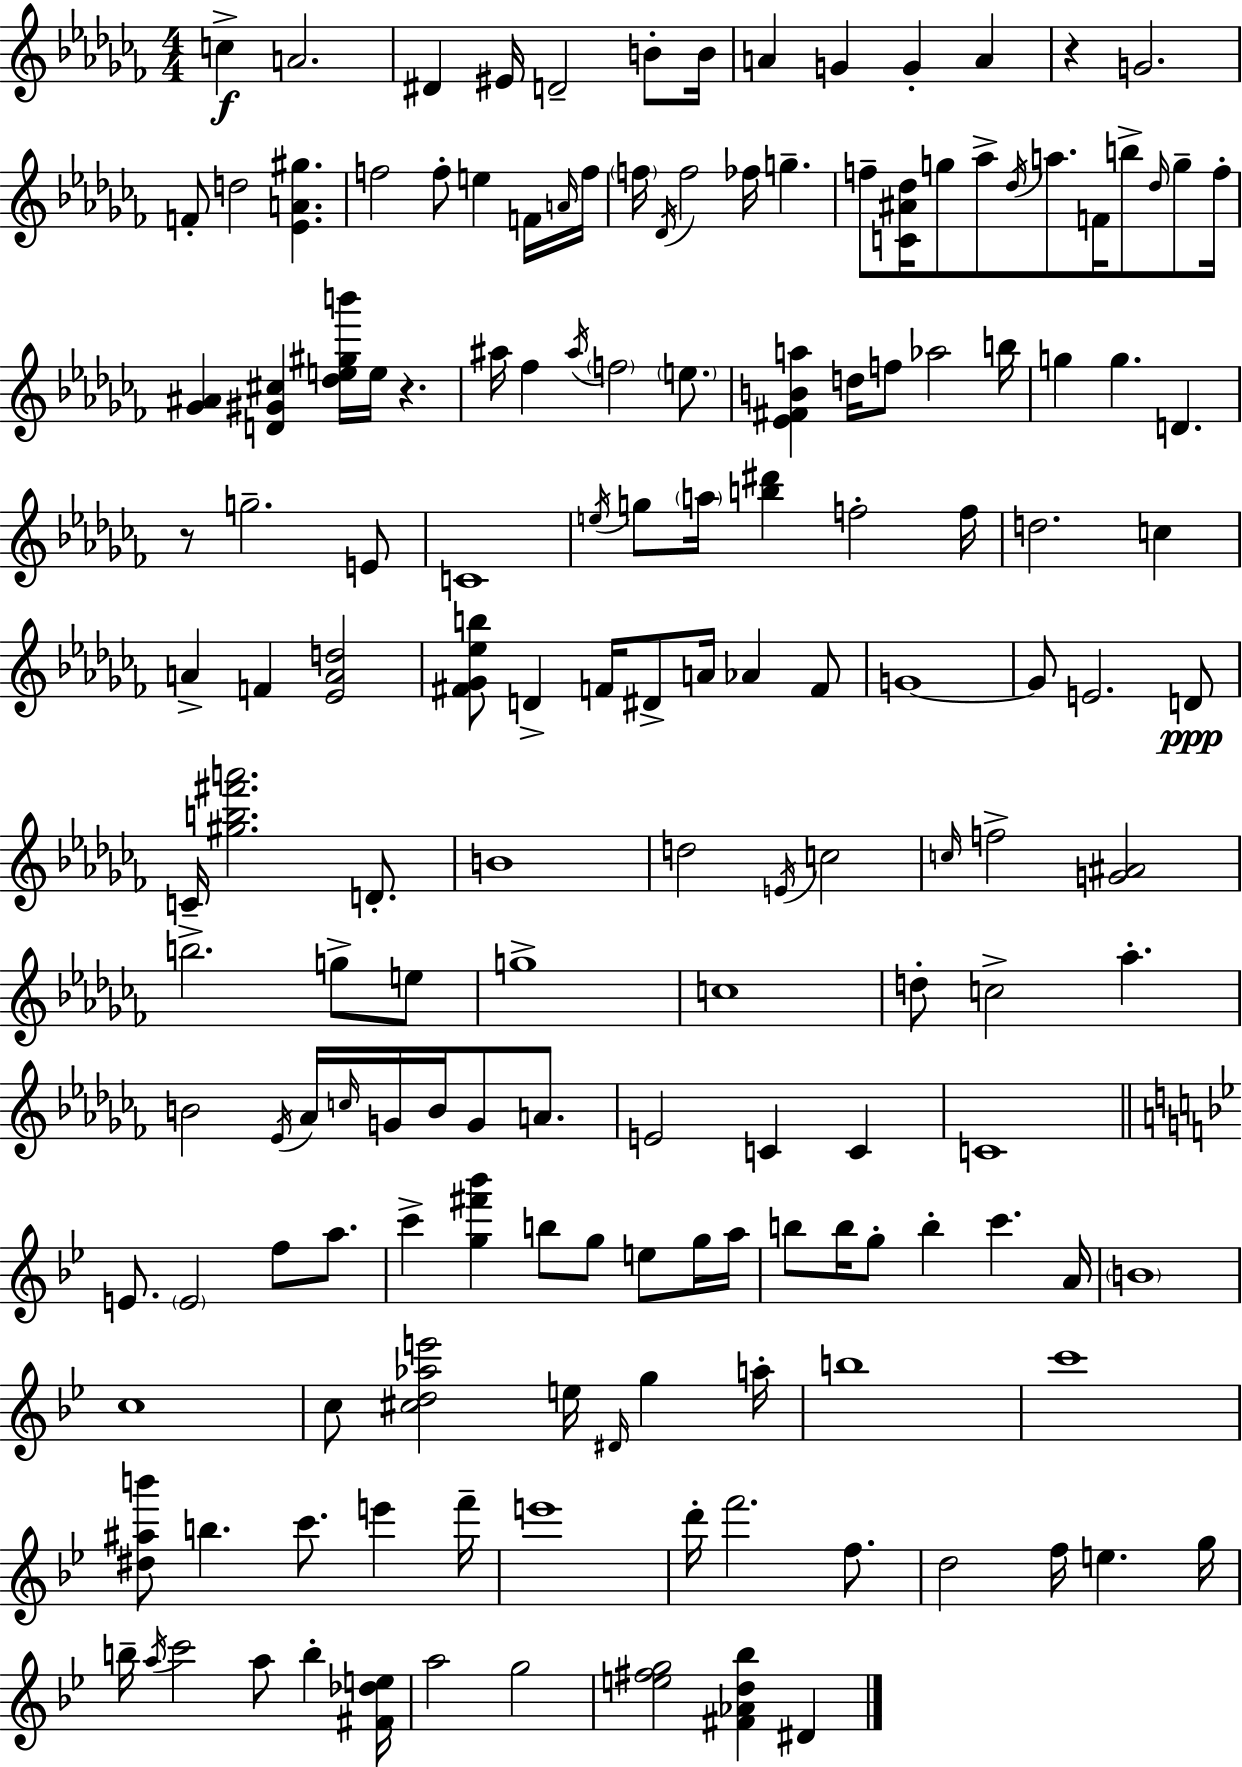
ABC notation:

X:1
T:
M:4/4
L:1/8
K:Abm
!f!!accent!=c2 =A6 | ^D2 ^E/2 !tenuto!=D4 .=B =B/2 | =A2 =G2 .=G2 =A2 | z2 =G6 |
.=F =d4 [E=A^g]3 | =f4 .=f =e2 =F/2 {=A/2} =f/2 | =f/2 {/D/2} =f4 _f/2 !tenuto!=g3 | !tenuto!=f [=C^Ad]/2 =g !accent!_a {/d/2} =a3/2 =F/2 !accent!=b {d/2} !tenuto!=g .=f/2 |
[G^A]2 [=D^G^c]2 [_d=e^g=b']/2 =e/2 z3 | ^a/2 f2 {/^a/2} =f4 =e3/2 | [E^F=B=a]2 =d/2 =f _a4 =b/2 | =g2 =g3 =D3 |
z !tenuto!=g6 =E | =C8 | {/=e/2} =g =a/2 [=b^d']2 .=f4 =f/2 | =d6 =c2 |
!accent!=A2 =F2 [E=A=d]4 | [^FGe=b] !accent!=D2 =F/2 !accent!^D =A/2 _A2 =F | =G8- | =G =E6 !ppp!=D |
!tenuto!=C/2 [^g=b^f'=a']6 .=D3/2 | =B8 | =d4 {/=E/2} =c4 | {=c/2} !accent!=f4 [=G^A]4 |
!accent!=b6 !accent!=g =e | !accent!=g8 | =c8 | .=d !accent!=c4 .a3 |
=B4 {/E/2} A/2 {=c/2} =G/2 =B/2 =G =A3/2 | =E4 =C2 =C2 | =C8 ||
K:Gm
=E3/2 =E4 f a3/2 | !accent!c'2 [g^f'b']2 =b g =e g/2 a/2 | =b =b/2 .g .=b2 c'3 A/2 | =B8 |
c8 | c [^cd_a=e']4 =e/2 {^D/2} g2 .=a/2 | =b8 | c'8 |
[^d^a=b'] =b3 c'3/2 =e'2 !tenuto!f'/2 | =e'8 | .d'/2 f'6 f3/2 | d4 f/2 =e3 g/2 |
!tenuto!=b/2 {/a/2} c'4 a .=b2 [^F_d=e]/2 | a4 g4 | [=e^fg]4 [^F_Adb]2 ^D2 |]